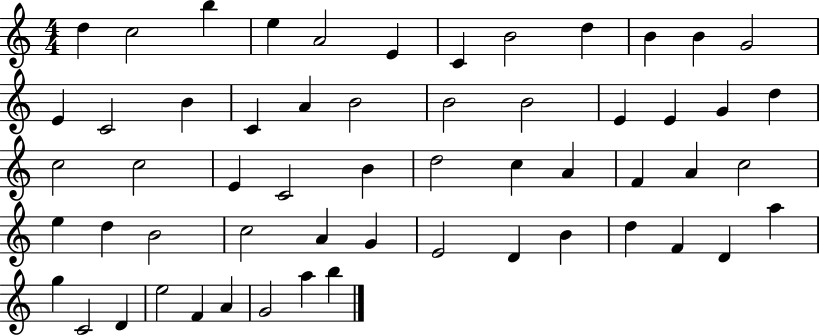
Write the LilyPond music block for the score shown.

{
  \clef treble
  \numericTimeSignature
  \time 4/4
  \key c \major
  d''4 c''2 b''4 | e''4 a'2 e'4 | c'4 b'2 d''4 | b'4 b'4 g'2 | \break e'4 c'2 b'4 | c'4 a'4 b'2 | b'2 b'2 | e'4 e'4 g'4 d''4 | \break c''2 c''2 | e'4 c'2 b'4 | d''2 c''4 a'4 | f'4 a'4 c''2 | \break e''4 d''4 b'2 | c''2 a'4 g'4 | e'2 d'4 b'4 | d''4 f'4 d'4 a''4 | \break g''4 c'2 d'4 | e''2 f'4 a'4 | g'2 a''4 b''4 | \bar "|."
}